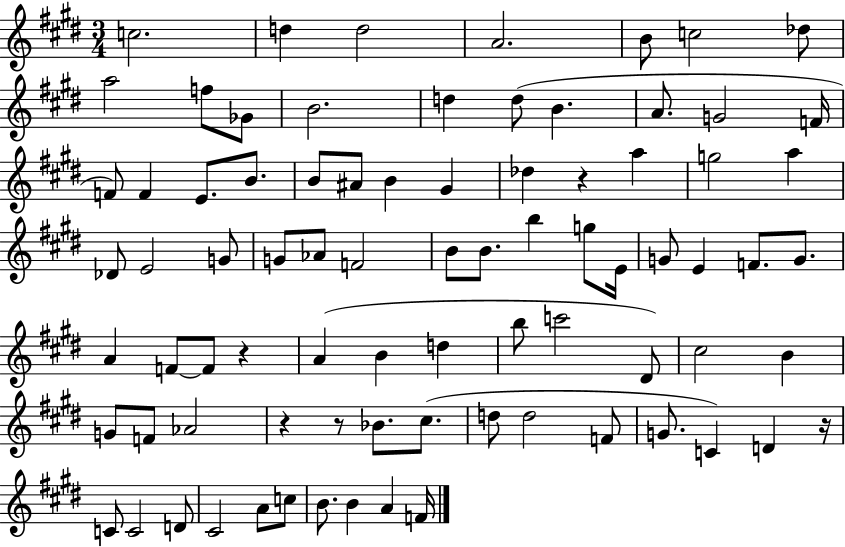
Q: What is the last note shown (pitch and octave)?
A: F4